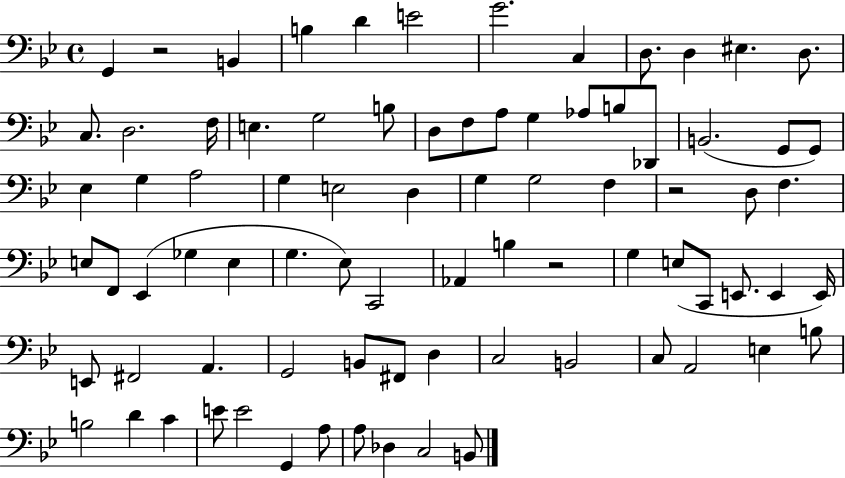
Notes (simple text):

G2/q R/h B2/q B3/q D4/q E4/h G4/h. C3/q D3/e. D3/q E#3/q. D3/e. C3/e. D3/h. F3/s E3/q. G3/h B3/e D3/e F3/e A3/e G3/q Ab3/e B3/e Db2/e B2/h. G2/e G2/e Eb3/q G3/q A3/h G3/q E3/h D3/q G3/q G3/h F3/q R/h D3/e F3/q. E3/e F2/e Eb2/q Gb3/q E3/q G3/q. Eb3/e C2/h Ab2/q B3/q R/h G3/q E3/e C2/e E2/e. E2/q E2/s E2/e F#2/h A2/q. G2/h B2/e F#2/e D3/q C3/h B2/h C3/e A2/h E3/q B3/e B3/h D4/q C4/q E4/e E4/h G2/q A3/e A3/e Db3/q C3/h B2/e